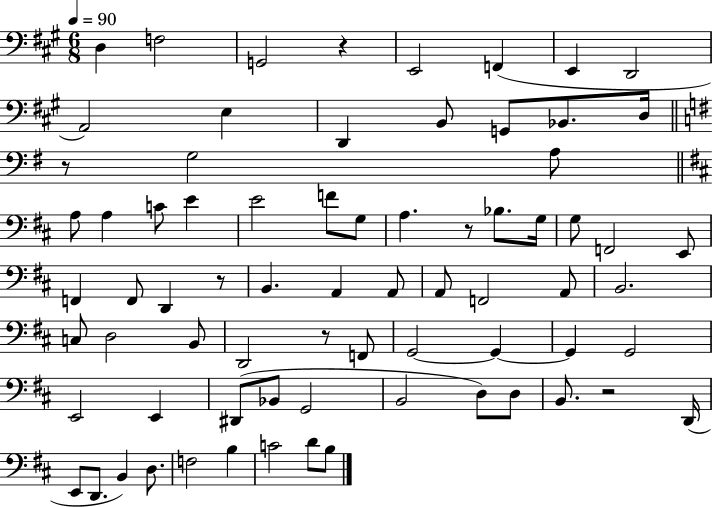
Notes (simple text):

D3/q F3/h G2/h R/q E2/h F2/q E2/q D2/h A2/h E3/q D2/q B2/e G2/e Bb2/e. D3/s R/e G3/h A3/e A3/e A3/q C4/e E4/q E4/h F4/e G3/e A3/q. R/e Bb3/e. G3/s G3/e F2/h E2/e F2/q F2/e D2/q R/e B2/q. A2/q A2/e A2/e F2/h A2/e B2/h. C3/e D3/h B2/e D2/h R/e F2/e G2/h G2/q G2/q G2/h E2/h E2/q D#2/e Bb2/e G2/h B2/h D3/e D3/e B2/e. R/h D2/s E2/e D2/e. B2/q D3/e. F3/h B3/q C4/h D4/e B3/e